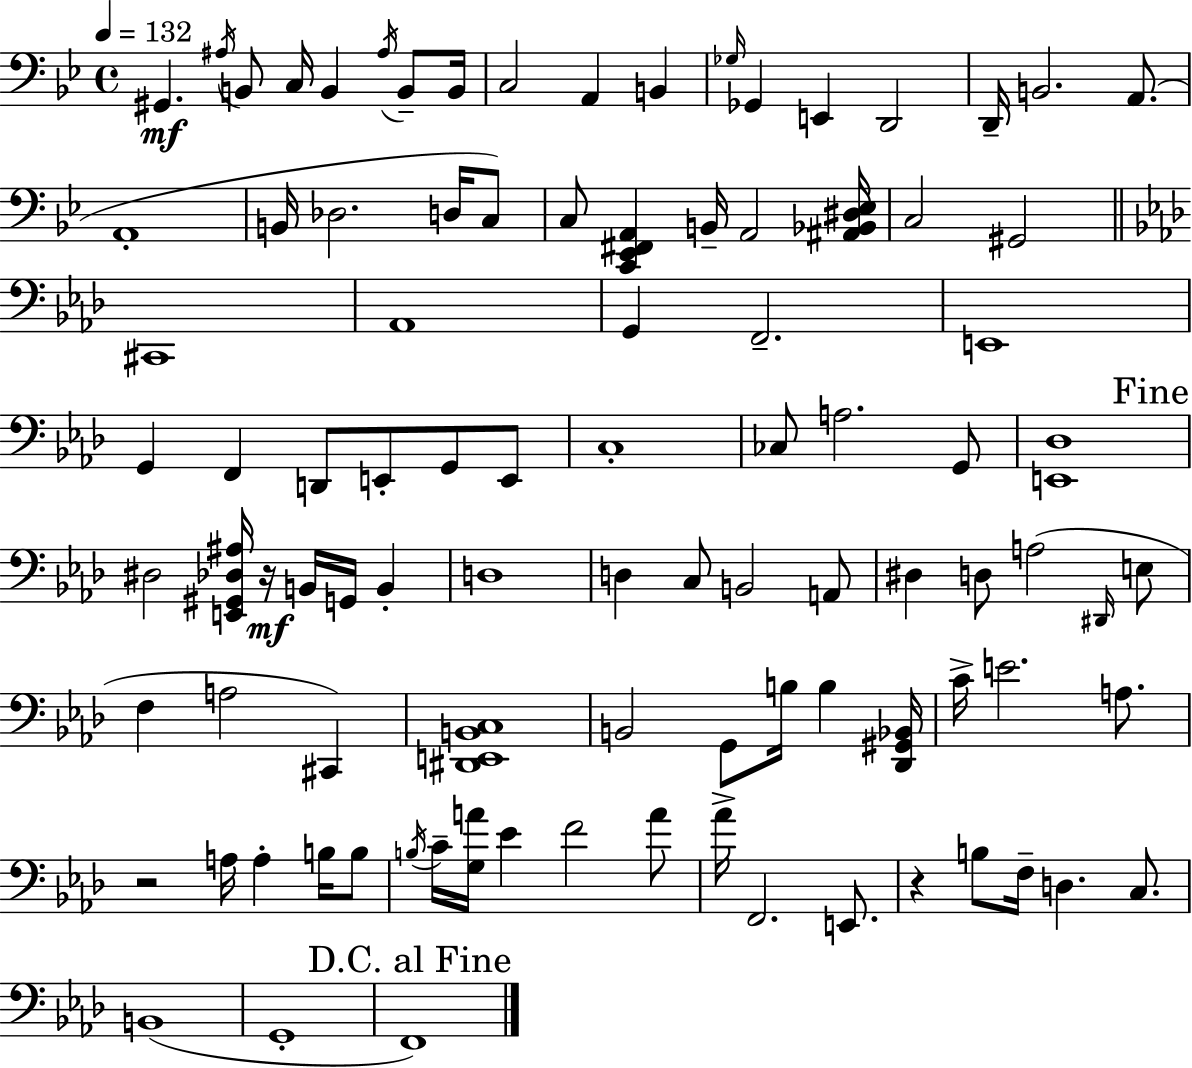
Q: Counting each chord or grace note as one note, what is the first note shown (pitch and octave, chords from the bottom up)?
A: G#2